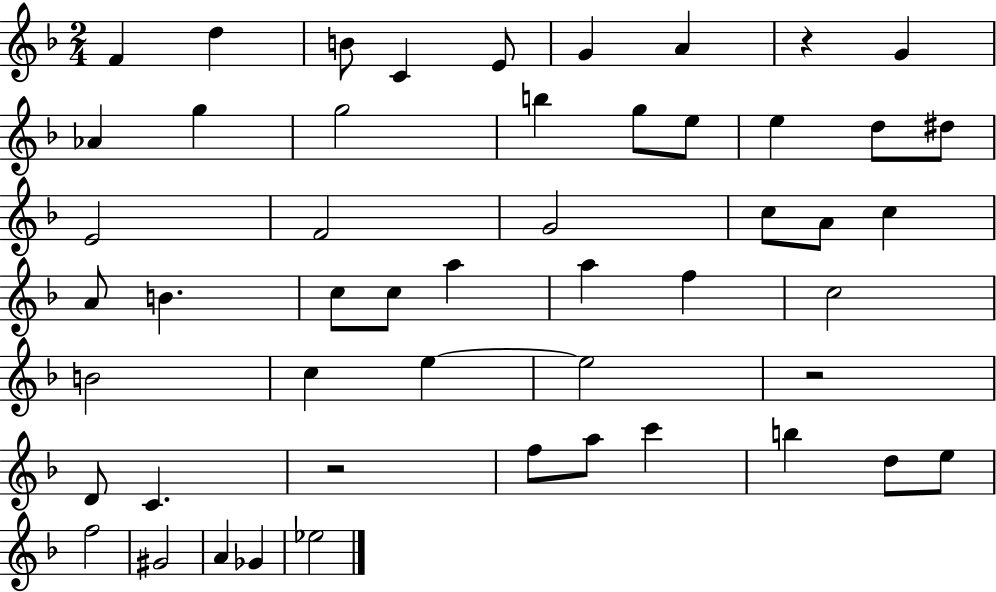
X:1
T:
M:2/4
L:1/8
K:F
F2 d2 | =B C2 E | G2 A2 | z2 G2 |
_A2 g2 | g4 | =b2 g e | e2 d ^d |
E4 | F4 | G4 | c A c2 |
A =B3 | c c a2 | a2 f2 | c4 |
=B4 | c2 e2- | e4 | z4 |
D C3 | z4 | f a c'2 | =b2 d e |
f4 | ^G4 | A2 _G2 | _e4 |]